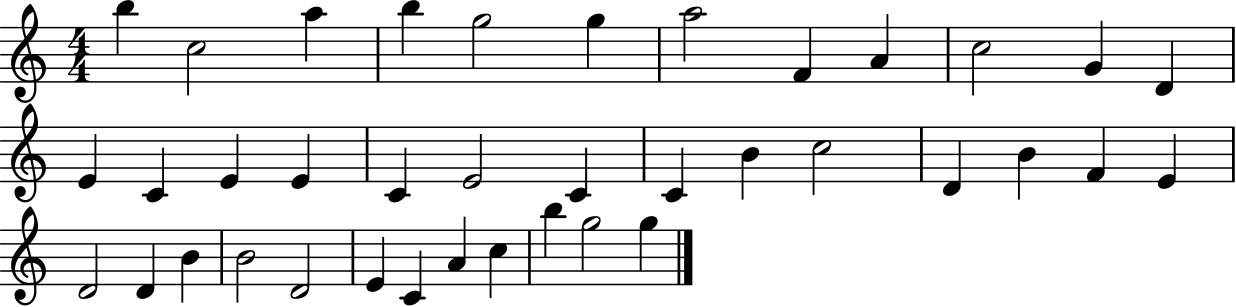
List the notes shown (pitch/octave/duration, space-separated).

B5/q C5/h A5/q B5/q G5/h G5/q A5/h F4/q A4/q C5/h G4/q D4/q E4/q C4/q E4/q E4/q C4/q E4/h C4/q C4/q B4/q C5/h D4/q B4/q F4/q E4/q D4/h D4/q B4/q B4/h D4/h E4/q C4/q A4/q C5/q B5/q G5/h G5/q